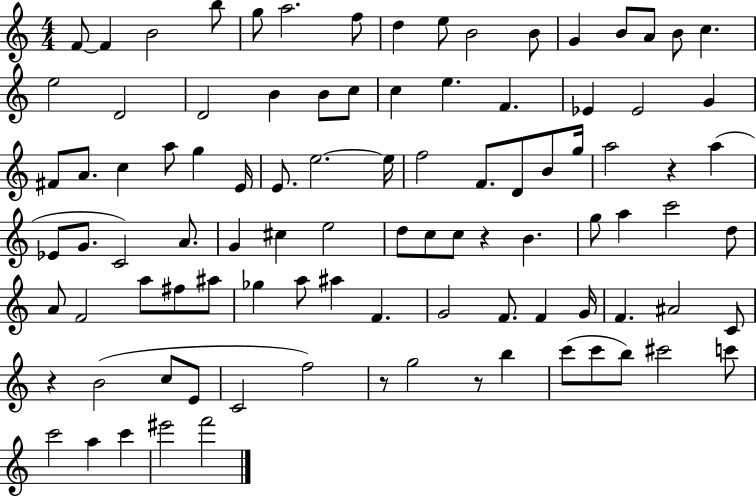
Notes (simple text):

F4/e F4/q B4/h B5/e G5/e A5/h. F5/e D5/q E5/e B4/h B4/e G4/q B4/e A4/e B4/e C5/q. E5/h D4/h D4/h B4/q B4/e C5/e C5/q E5/q. F4/q. Eb4/q Eb4/h G4/q F#4/e A4/e. C5/q A5/e G5/q E4/s E4/e. E5/h. E5/s F5/h F4/e. D4/e B4/e G5/s A5/h R/q A5/q Eb4/e G4/e. C4/h A4/e. G4/q C#5/q E5/h D5/e C5/e C5/e R/q B4/q. G5/e A5/q C6/h D5/e A4/e F4/h A5/e F#5/e A#5/e Gb5/q A5/e A#5/q F4/q. G4/h F4/e. F4/q G4/s F4/q. A#4/h C4/e R/q B4/h C5/e E4/e C4/h F5/h R/e G5/h R/e B5/q C6/e C6/e B5/e C#6/h C6/e C6/h A5/q C6/q E#6/h F6/h